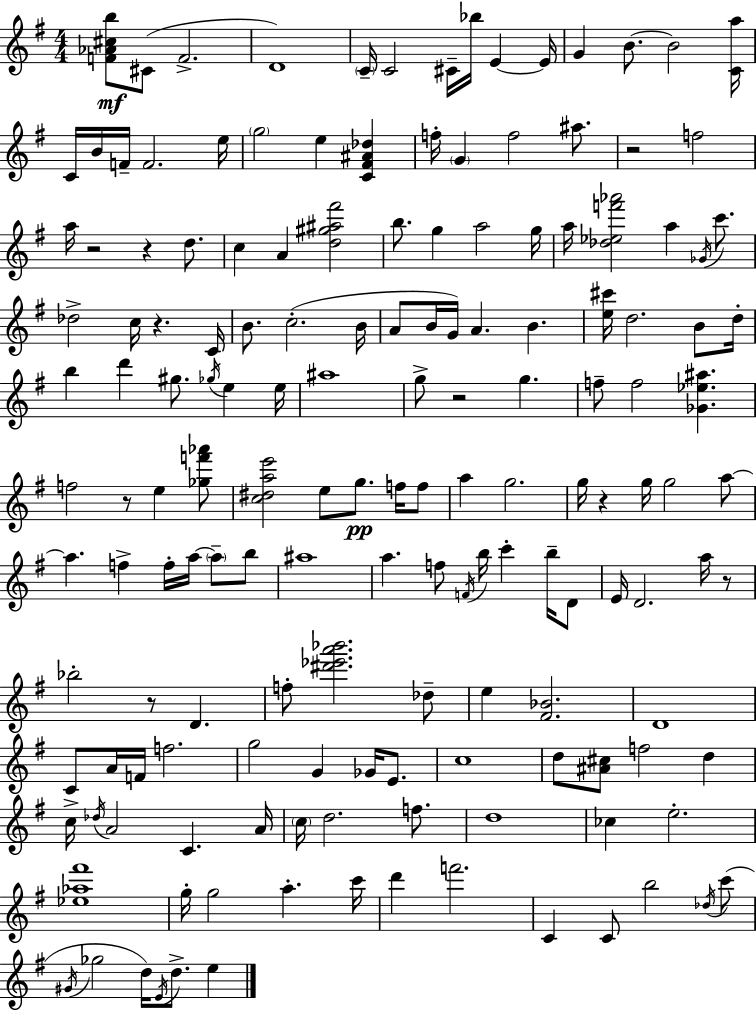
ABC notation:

X:1
T:
M:4/4
L:1/8
K:G
!mf![=F_A^cb] (^C !accent!=F6 | D8) | !tenuto!C/2 C4 !tenuto!^C/2 _b/2 E2- E/2 | G2 B3/2- B4 [Ca]/2 |
C/2 B/2 !tenuto!=F/2 =F6 e/2 | g4 e2 [CF^A_d]2 | .=f/2 G2 =f4 ^a3/2 | z4 =f4 |
a/2 z4 z2 d3/2 | c2 A2 [d^g^af']4 | b3/2 g2 a4 g/2 | a/2 [_d_e=f'_a']4 =a2 {/_G/2} c'3/2 |
!accent!_d4 c/2 z3 C/2 | B3/2 (.c6 B/2 | A B/2 G/2) A3 B3 | [e^c']/2 d6 B .d/2 |
b2 d'2 ^g3/2 {/_g/2} e2 e/2 | ^a8 | !accent!g z4 g3 | !tenuto!=f =f4 [_G_e^a]3 |
=f4 z e2 [_g=f'_a'] | [c^dae']4 e !pp!g3/2 =f/2 =f | a2 g6 | g/2 z2 g/2 g4 a- |
a3 !accent!=f2 .=f/2 a/2- !tenuto!a b | ^a8 | a3 =f {/=F/2} b/2 .c'2 !tenuto!b/2 D | E/2 D6 a/2 z |
._b4 z D3 | .=f [^d'_e'a'_b']6 !tenuto!_d | e2 [F_B]6 | D8 |
C A/2 =F/2 =f6 | g4 G2 _G/2 E3/2 | c8 | d [^A^c] =f4 d2 |
!accent!c/2 {/_d/2} A4 C3 A/2 | c/2 d6 =f3/2 | d8 | _c2 .e6 |
[_e_af']8 | .g/2 g4 .a3 c'/2 | d'2 =f'6 | C2 C b4 {/_d/2} (c' |
{/^G/2} _g4 d/2) {/E/2} !accent!d3/2 e2 |]